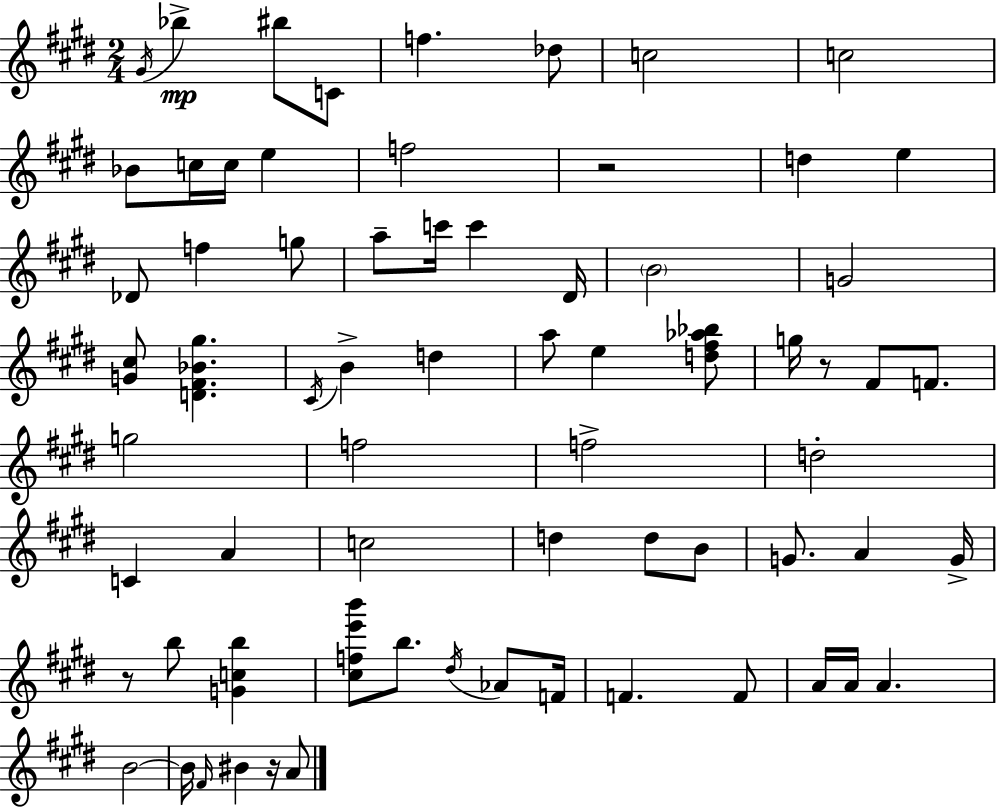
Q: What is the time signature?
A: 2/4